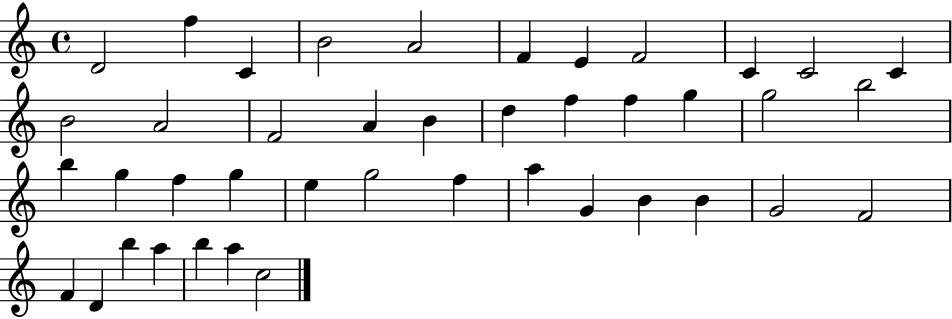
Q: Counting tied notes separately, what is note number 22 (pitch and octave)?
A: B5